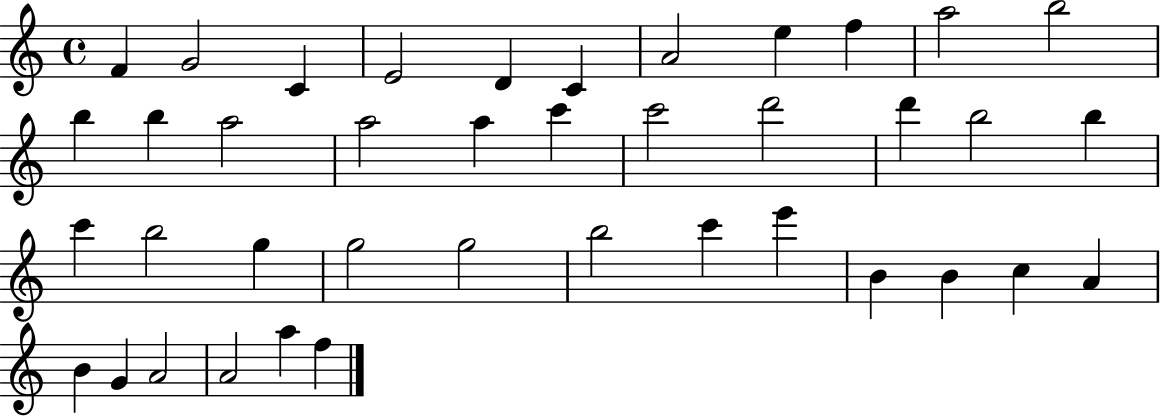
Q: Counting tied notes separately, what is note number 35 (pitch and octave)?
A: B4